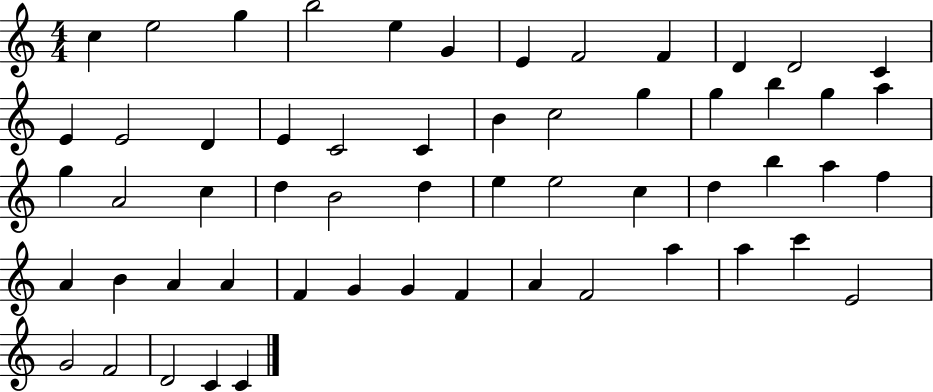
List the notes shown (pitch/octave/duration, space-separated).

C5/q E5/h G5/q B5/h E5/q G4/q E4/q F4/h F4/q D4/q D4/h C4/q E4/q E4/h D4/q E4/q C4/h C4/q B4/q C5/h G5/q G5/q B5/q G5/q A5/q G5/q A4/h C5/q D5/q B4/h D5/q E5/q E5/h C5/q D5/q B5/q A5/q F5/q A4/q B4/q A4/q A4/q F4/q G4/q G4/q F4/q A4/q F4/h A5/q A5/q C6/q E4/h G4/h F4/h D4/h C4/q C4/q